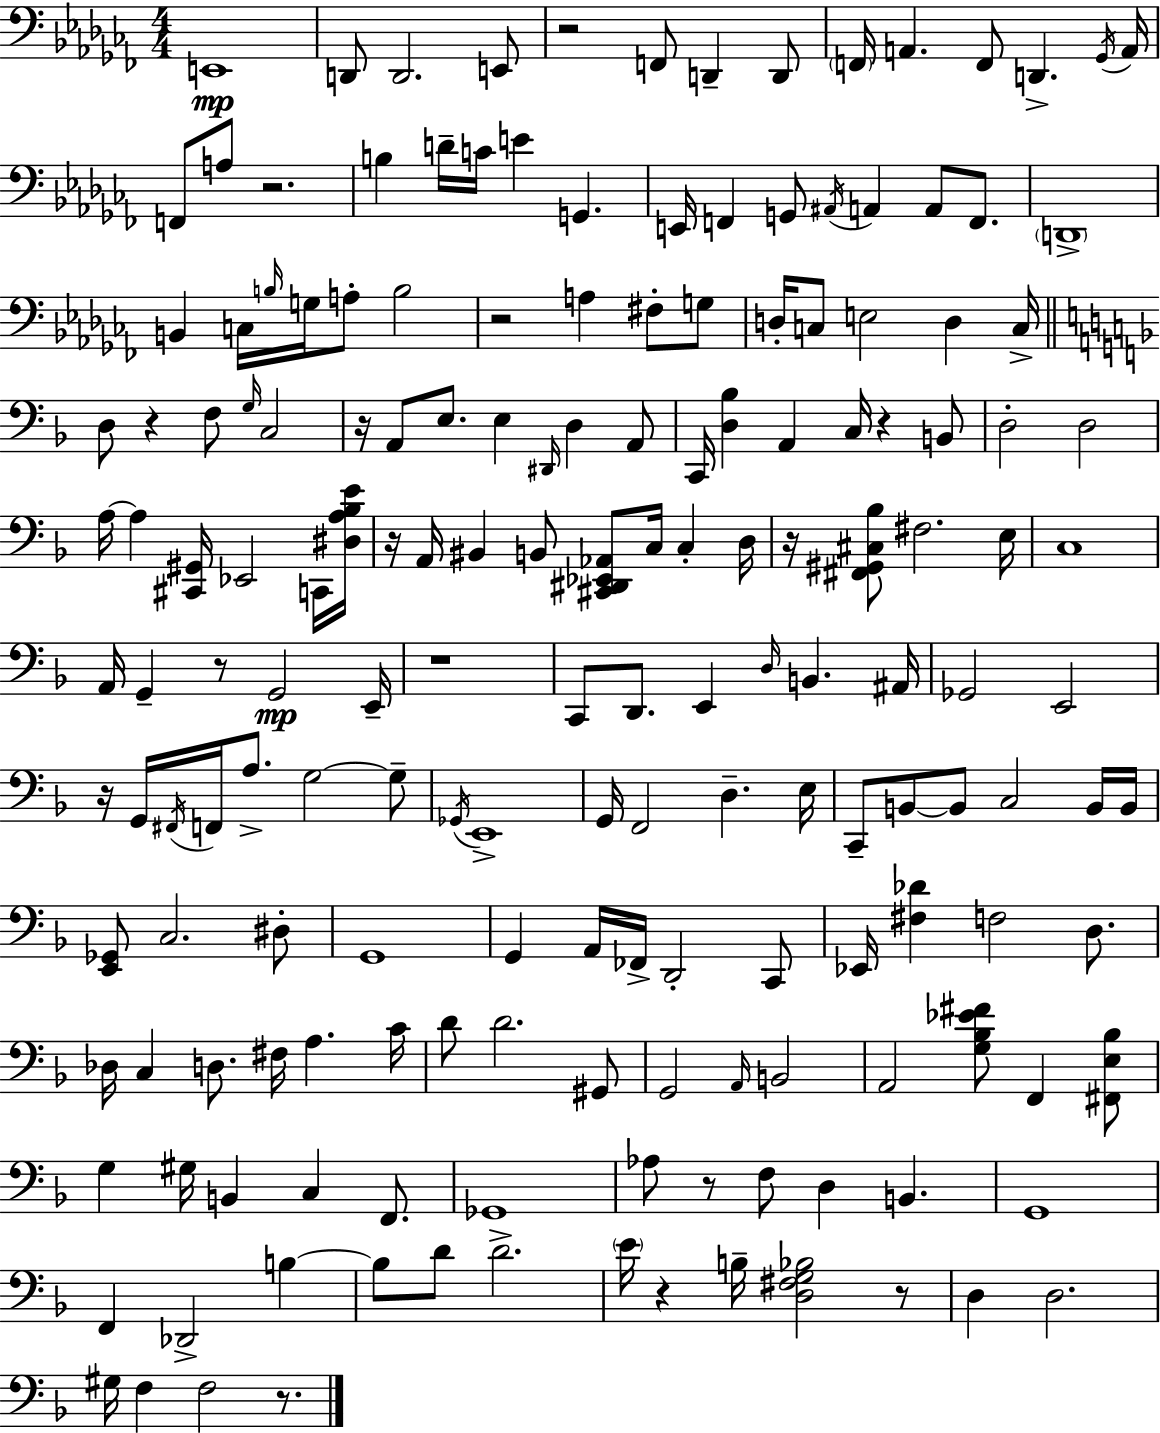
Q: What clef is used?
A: bass